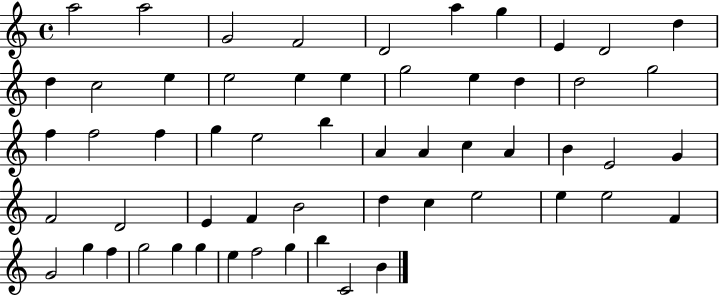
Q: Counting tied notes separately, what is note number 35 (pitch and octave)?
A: F4